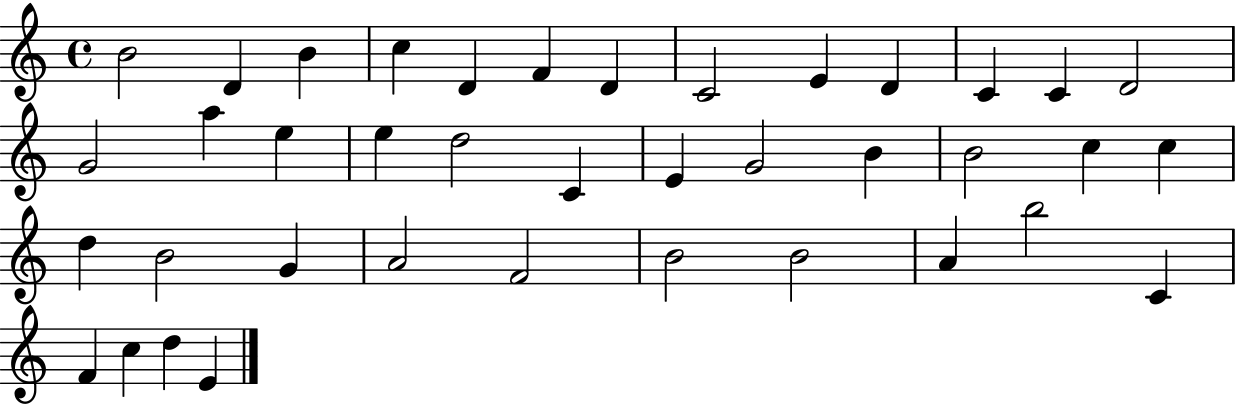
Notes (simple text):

B4/h D4/q B4/q C5/q D4/q F4/q D4/q C4/h E4/q D4/q C4/q C4/q D4/h G4/h A5/q E5/q E5/q D5/h C4/q E4/q G4/h B4/q B4/h C5/q C5/q D5/q B4/h G4/q A4/h F4/h B4/h B4/h A4/q B5/h C4/q F4/q C5/q D5/q E4/q